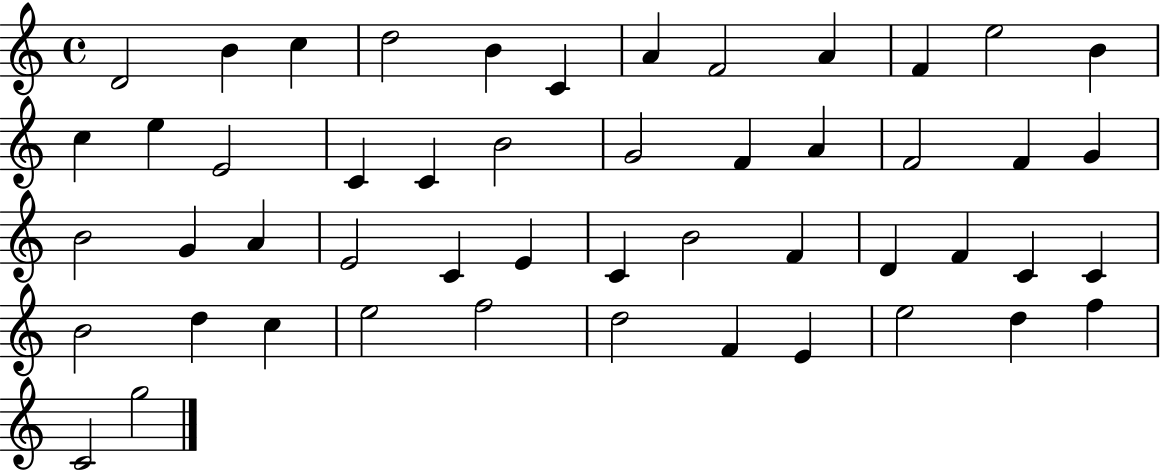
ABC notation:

X:1
T:
M:C
L:1/8
K:C
D4 B2 c2 | d4 B2 C2 | A2 F4 A2 | F2 e4 B2 |
c2 e2 E4 | C2 C2 B4 | G4 F2 A2 | F4 F2 G2 |
B4 G2 A2 | E4 C2 E2 | C2 B4 F2 | D2 F2 C2 C2 |
B4 d2 c2 | e4 f4 | d4 F2 E2 | e4 d2 f2 |
C4 g4 |]